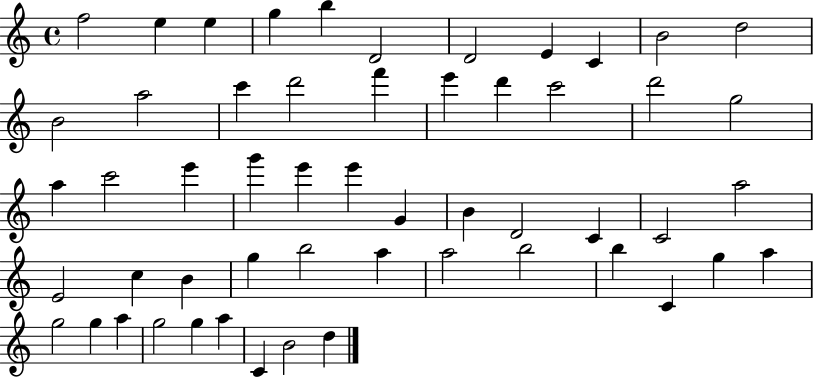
X:1
T:
M:C
L:1/8
K:C
f4 e2 e2 | g2 b2 D4 | D4 E2 C2 | B4 d4 |
B4 a4 | c'2 d'4 f'2 | e'2 d'2 c'4 | d'4 g4 |
a2 c'4 e'2 | g'2 e'2 e'2 G2 | B2 D4 C2 | C4 a4 |
E4 c2 B2 | g2 b4 a2 | a4 b4 | b2 C2 g2 a2 |
g4 g2 a2 | g4 g2 a2 | C2 B4 d2 |]